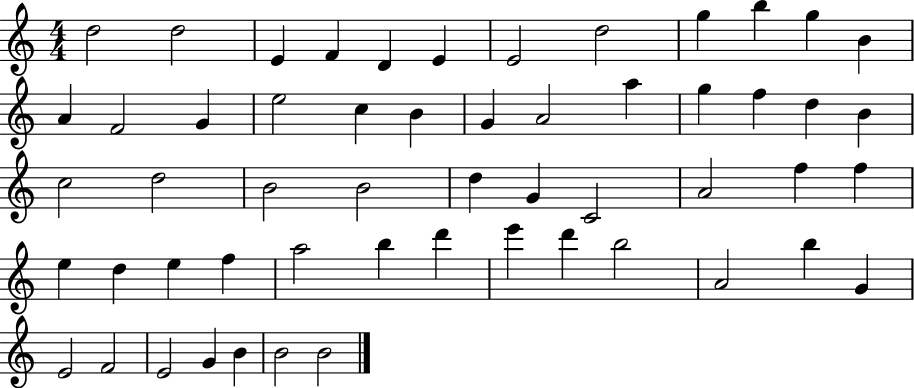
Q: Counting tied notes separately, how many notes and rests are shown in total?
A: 55